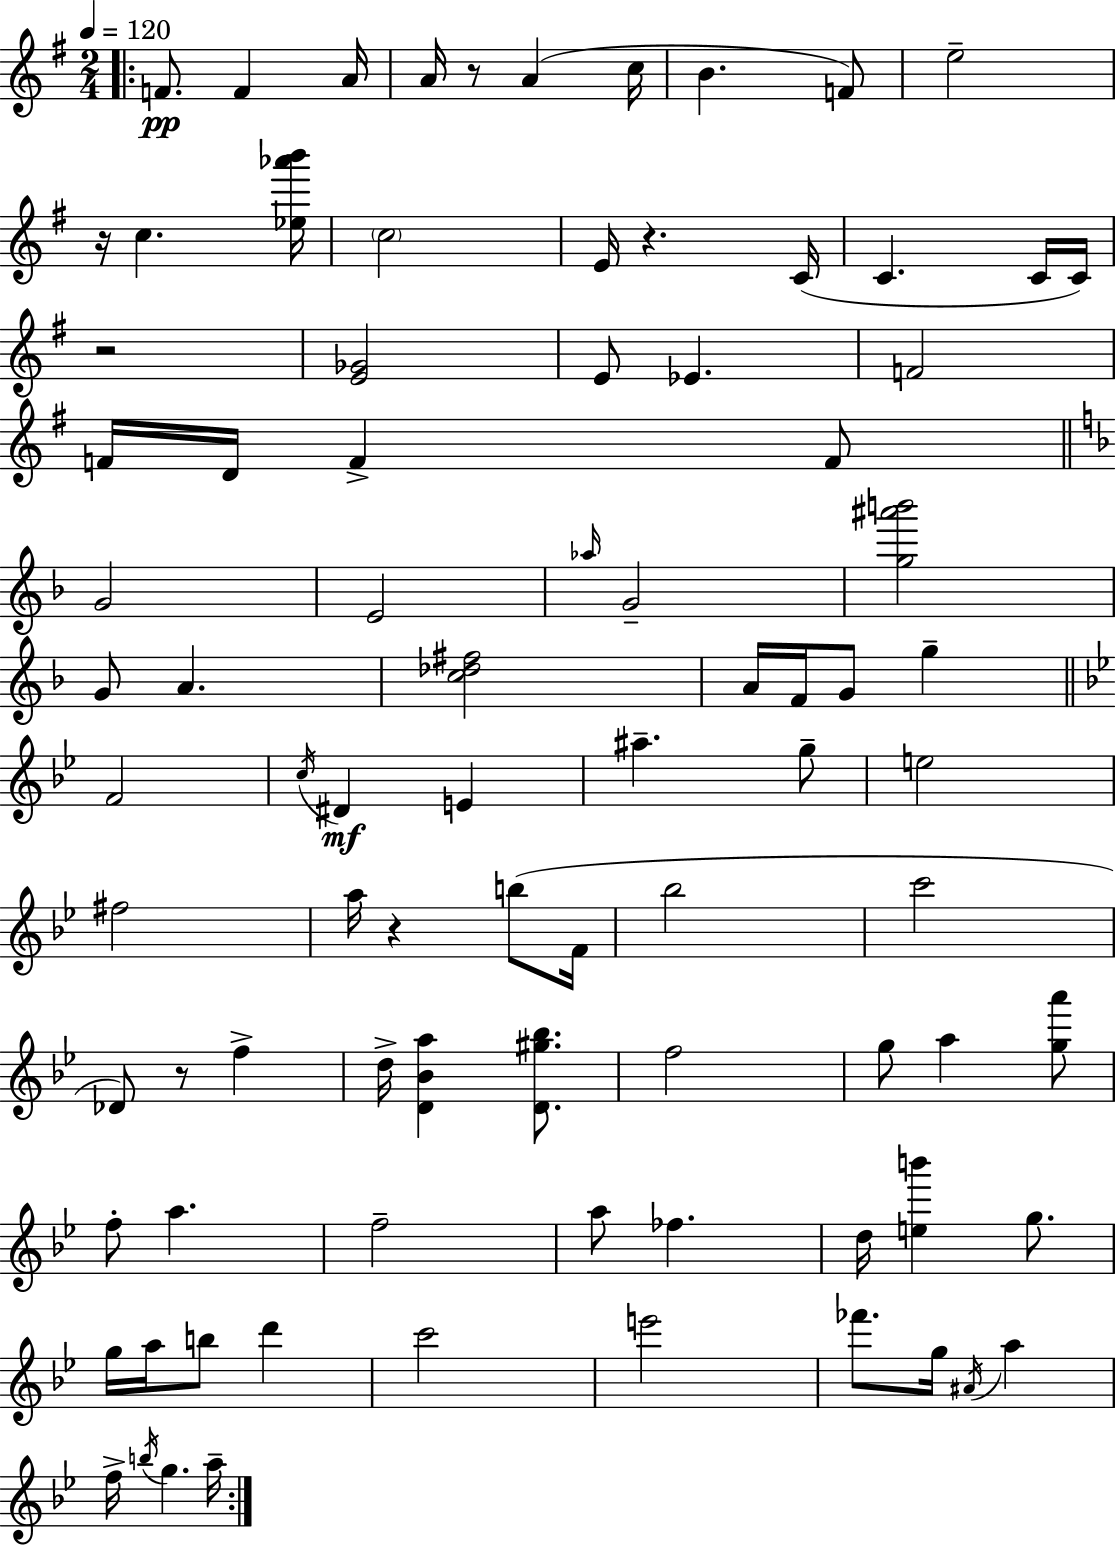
X:1
T:
M:2/4
L:1/8
Q:1/4=120
K:Em
|: !pp!=F3/2 =F2 A/2 | A/2 z (A2 c/2 | B3 =F) | !tenuto!e4 |
z/2 c3 [_e_a'b']/2 | c4 | E/2 z3 (C/2 | C3 C/2 C/2) |
z4 | [E_G]4 | E _E3 | =F4 |
=F/2 D/2 !accent!=F2 =F ||
K:F
G4 | E4 | {_a/2} !tenuto!G4 | [g^a'=b']4 |
G A3 | [c_d^f]4 | A/2 F/2 G !tenuto!g2 ||
K:Gm
F4 | {/c/2} !mf!^D2 =E2 | !tenuto!^a3 !tenuto!g | =e4 |
^f4 | a/2 z2 (=b F/2 | b4 | c'4 |
_D) z !accent!f2 | !accent!d/2 [DBa]2 [D^gb]3/2 | f4 | g a2 [ga'] |
.f a3 | !tenuto!f4 | a _f3 | d/2 [=e=b']2 g3/2 |
g/2 a/2 =b d'2 | c'4 | =e'4 | _f'3/2 g/2 {/^A/2} =a2 |
!accent!f/2 {/=b/2} g3 !tenuto!a/2 :|